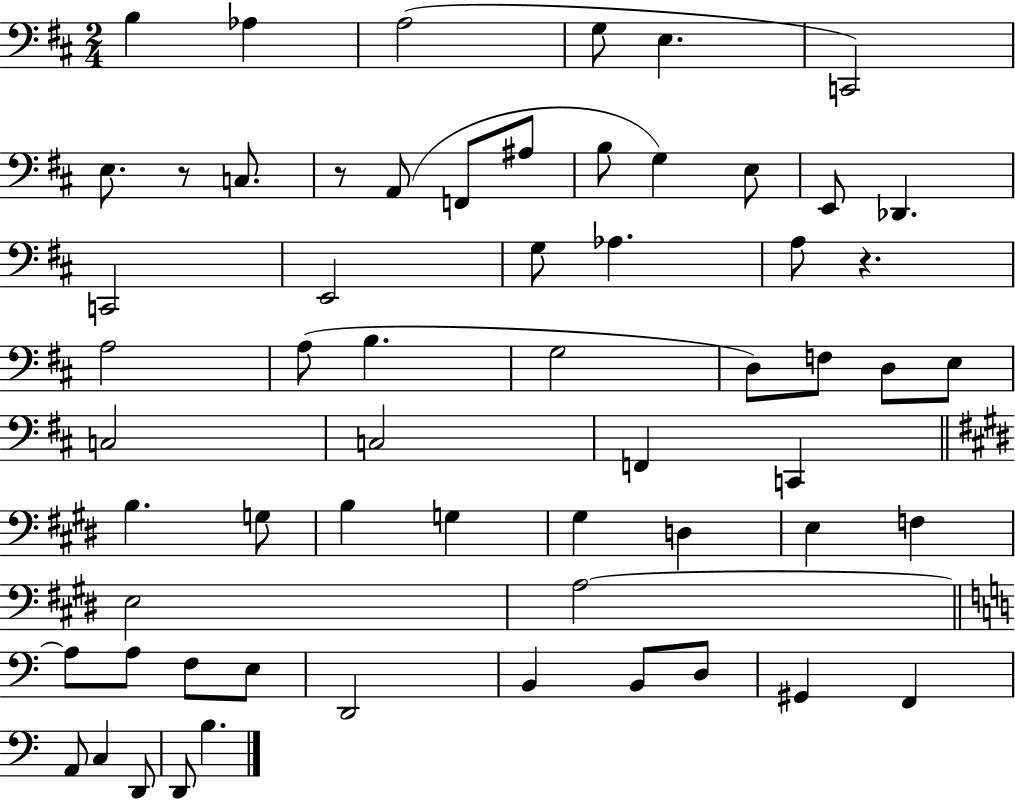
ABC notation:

X:1
T:
M:2/4
L:1/8
K:D clef=bass
B,2 _A,2 | (A,4 | G, E,3 | =C,,4) |
E,3/2 z =C,3/2 | z (A,, =F,, ^A, | B, G,2) E, | E,, _D,,3 |
=C,,4 | E,,4 | G, _A,3 | A, z3 |
A,4 | (A, B,3 | G,4 | D,) =F, D, E, |
=C,4 | =C,4 | =F,,2 =C,,2 ||
K:E clef=bass
B,3 =G, | B,2 =G,2 | G,2 =D,2 | E,2 =F,2 |
E,4 | A,4- ||
K:C clef=bass
A, A, F, E, | D,,4 | B,,2 B,, D, | ^G,,2 F,,2 |
A,, C,2 D,, | D,, B,3 |]